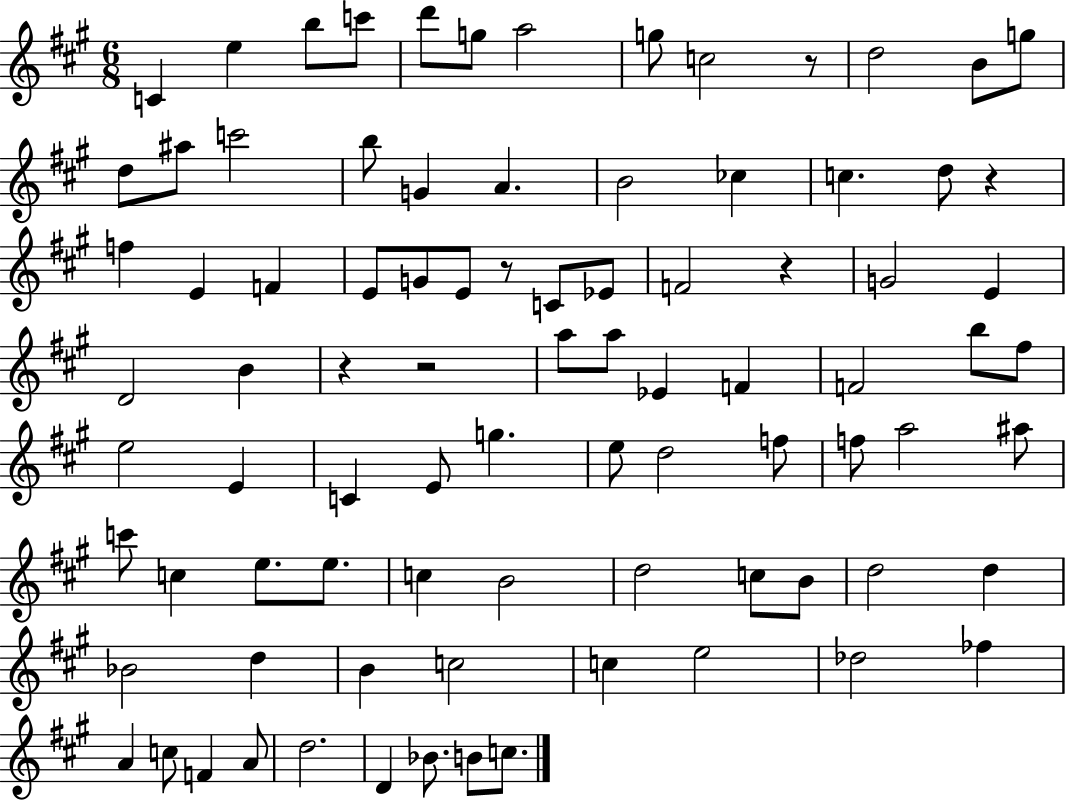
{
  \clef treble
  \numericTimeSignature
  \time 6/8
  \key a \major
  c'4 e''4 b''8 c'''8 | d'''8 g''8 a''2 | g''8 c''2 r8 | d''2 b'8 g''8 | \break d''8 ais''8 c'''2 | b''8 g'4 a'4. | b'2 ces''4 | c''4. d''8 r4 | \break f''4 e'4 f'4 | e'8 g'8 e'8 r8 c'8 ees'8 | f'2 r4 | g'2 e'4 | \break d'2 b'4 | r4 r2 | a''8 a''8 ees'4 f'4 | f'2 b''8 fis''8 | \break e''2 e'4 | c'4 e'8 g''4. | e''8 d''2 f''8 | f''8 a''2 ais''8 | \break c'''8 c''4 e''8. e''8. | c''4 b'2 | d''2 c''8 b'8 | d''2 d''4 | \break bes'2 d''4 | b'4 c''2 | c''4 e''2 | des''2 fes''4 | \break a'4 c''8 f'4 a'8 | d''2. | d'4 bes'8. b'8 c''8. | \bar "|."
}